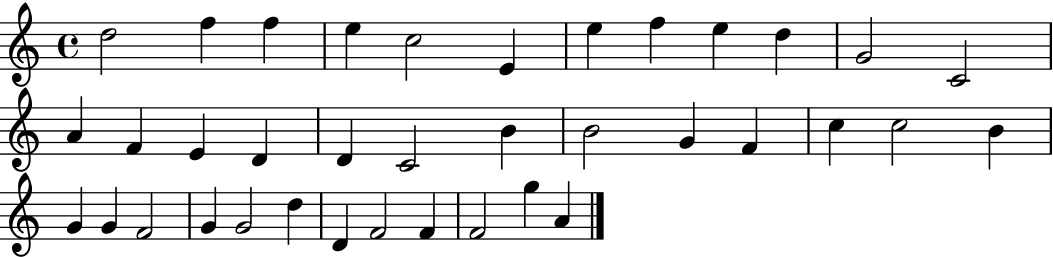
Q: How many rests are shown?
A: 0